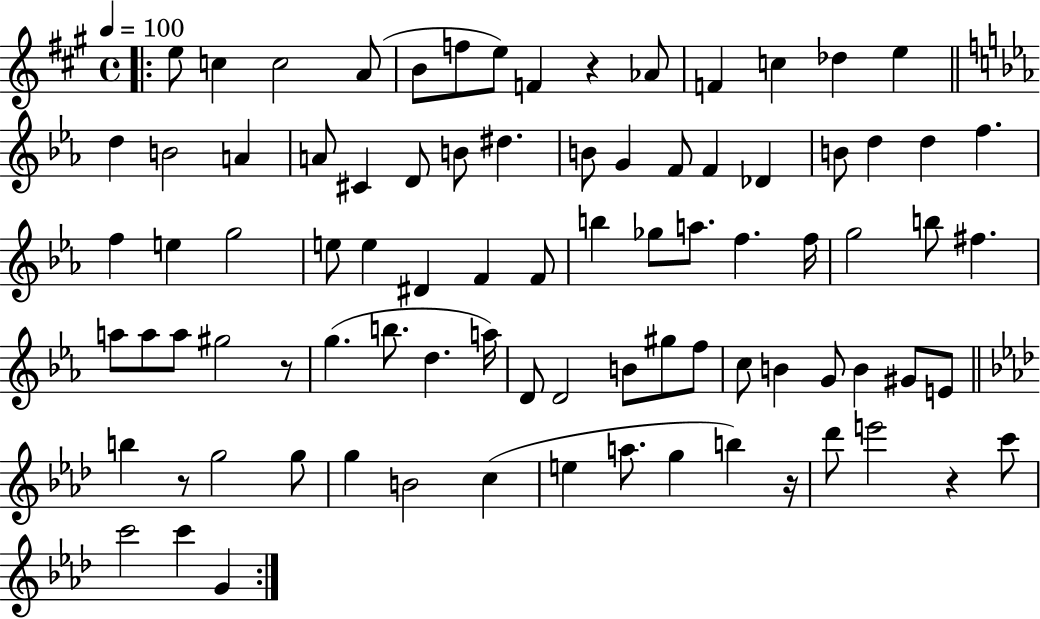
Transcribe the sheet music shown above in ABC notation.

X:1
T:
M:C
L:1/8
Q:1/4=100
K:A
|: e =c2 =c4 (A | B =f e) =F2 z2 _A | =F2 =c2 _d2 e2 ||
K:Eb
d2 =B4 =A2 | =A ^C2 D =B ^d3 | =B G2 F F2 _D2 | =B d2 d2 f3 |
f2 =e2 g4 | =e =e2 ^D2 F2 F | =b2 _g =a3/2 f3 f/2 | g4 =b ^f3 |
=a =a =a ^g4 z | (g3 =b3/2 d3 =a/2) | D D4 =B ^g f | c =B2 G =B2 ^G =E ||
K:Fm
=b2 z g4 g | g2 =B4 (c2 | =e2 =a3/2 g2 =b2) z/2 | d' =e'4 z2 c' |
c'4 c'2 G2 :|